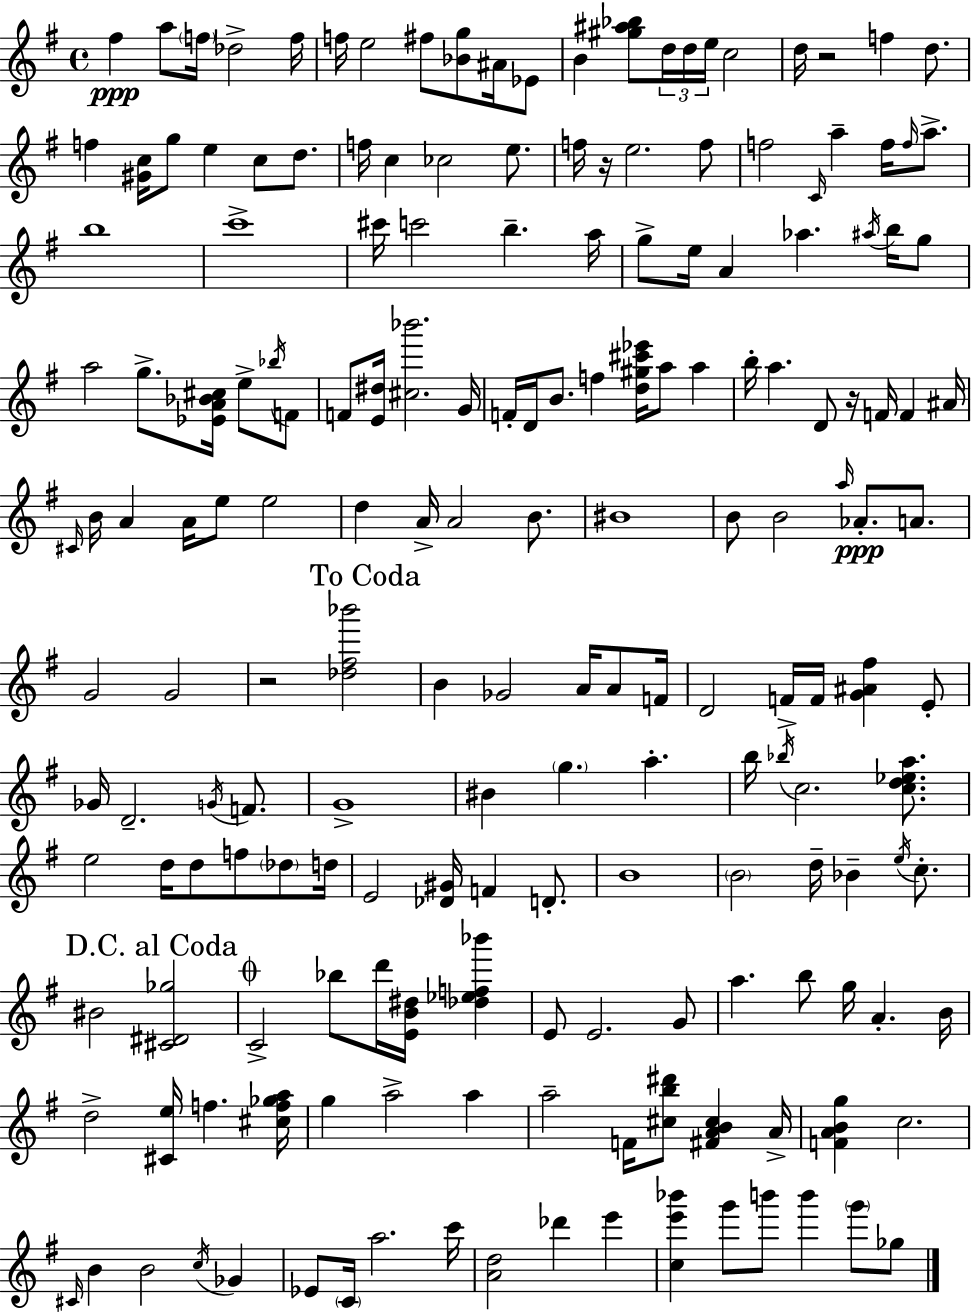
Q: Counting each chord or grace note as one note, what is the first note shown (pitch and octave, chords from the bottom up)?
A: F#5